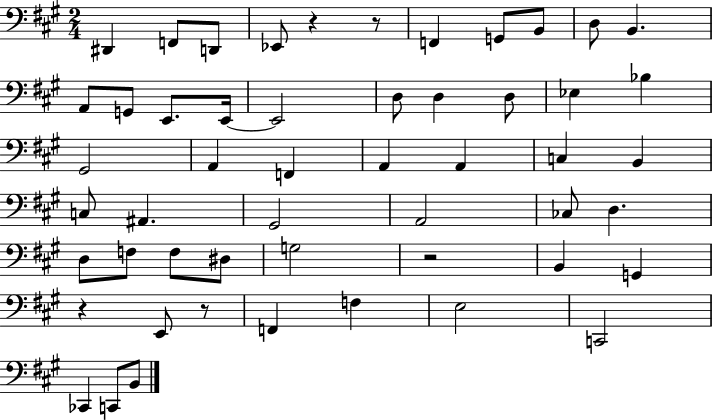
X:1
T:
M:2/4
L:1/8
K:A clef=bass
^D,,2 =F,, =D,, | _E,, z2 z | =F,,2 =G,, B,, | D, B,,3 |
A,, =G,, E,,3/2 E,,/2- | E,,4 | D, D,2 D, | _E,2 _B,2 |
G,,4 | A,,2 =F,,2 | A,,2 A,,2 | =C,2 B,,2 |
=C, ^A,,3 | G,,4 | A,,4 | _C, D,3 |
D, =F, =F, ^D, | =G,4 | z4 | B,,2 =G,,2 |
z2 E,, z | =F,,2 =F,2 | E,4 | =C,,4 |
_C,,2 =C,, B,, |]